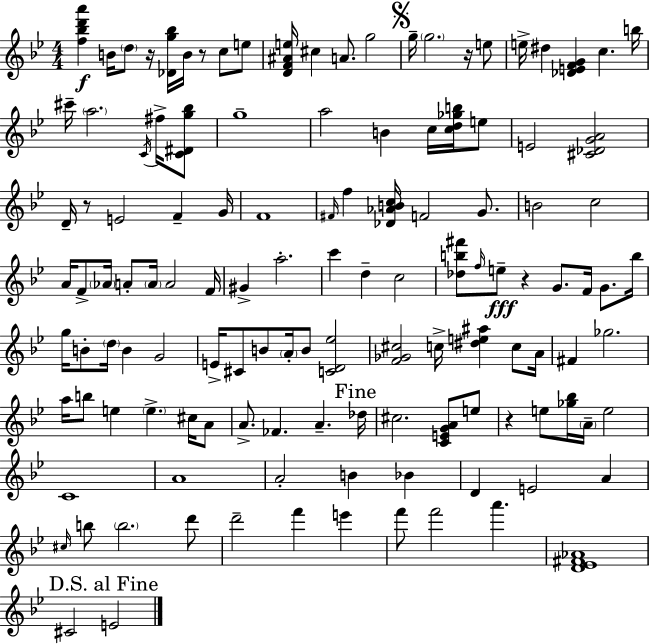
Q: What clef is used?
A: treble